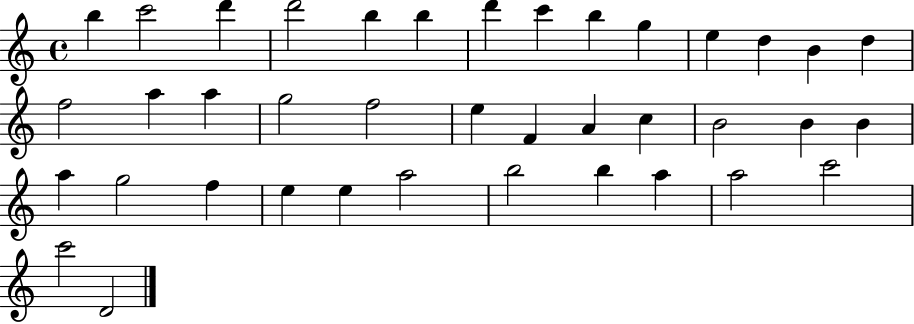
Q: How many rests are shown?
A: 0